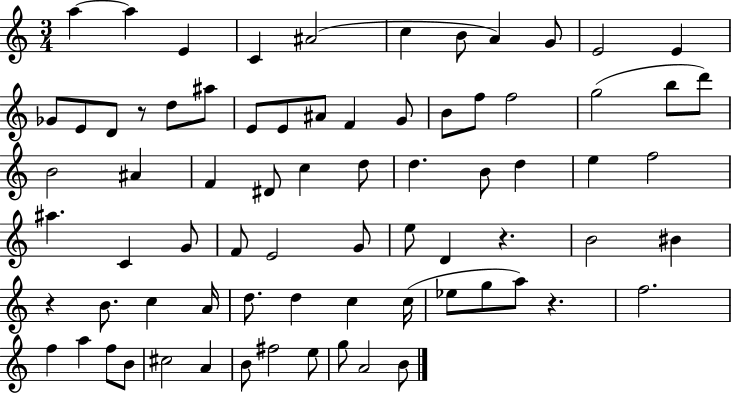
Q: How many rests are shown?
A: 4